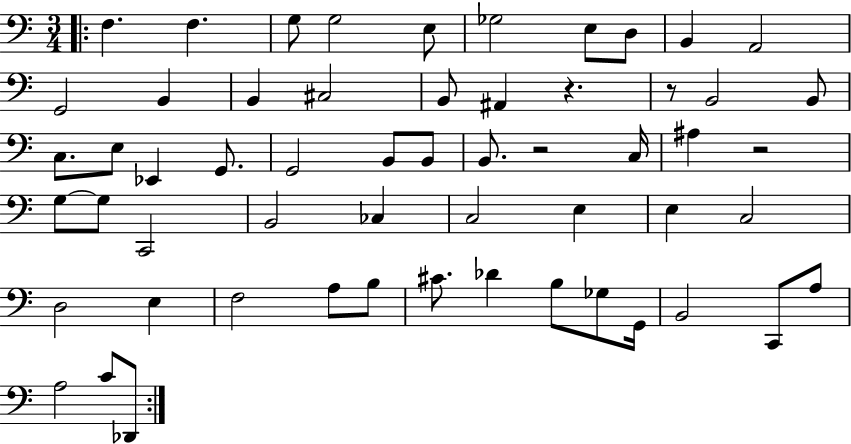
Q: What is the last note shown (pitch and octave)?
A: Db2